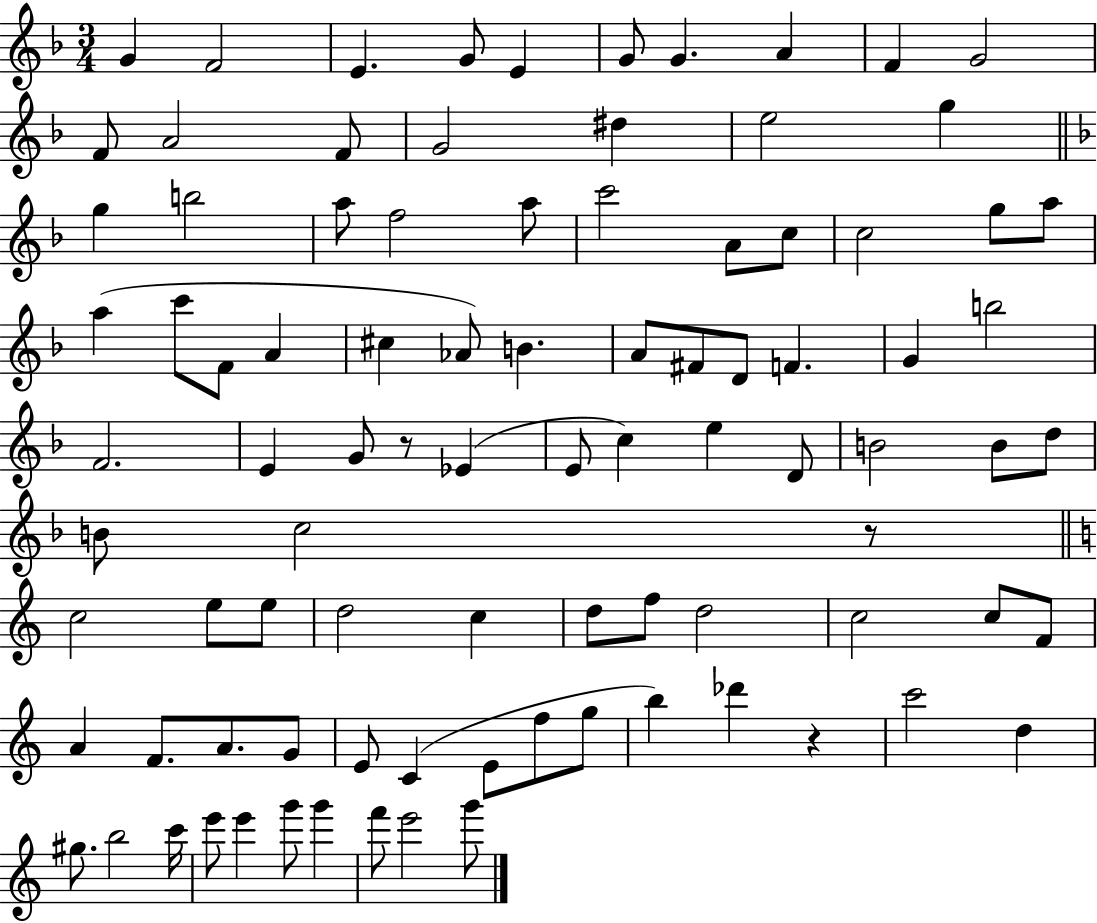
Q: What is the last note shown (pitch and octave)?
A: G6